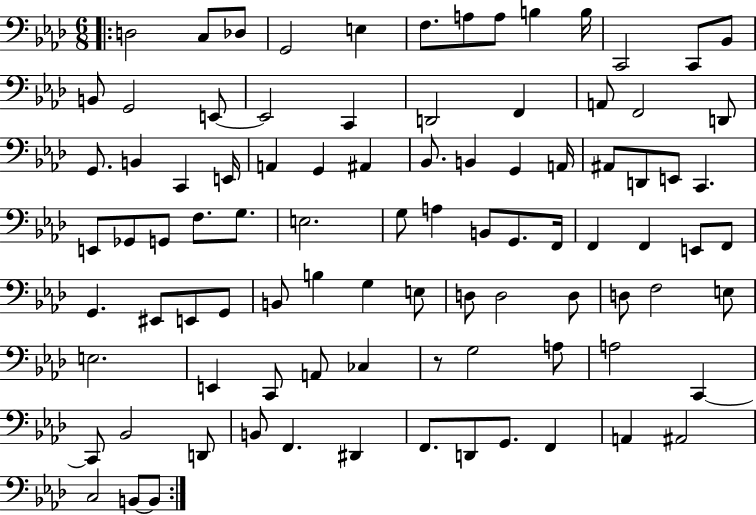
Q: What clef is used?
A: bass